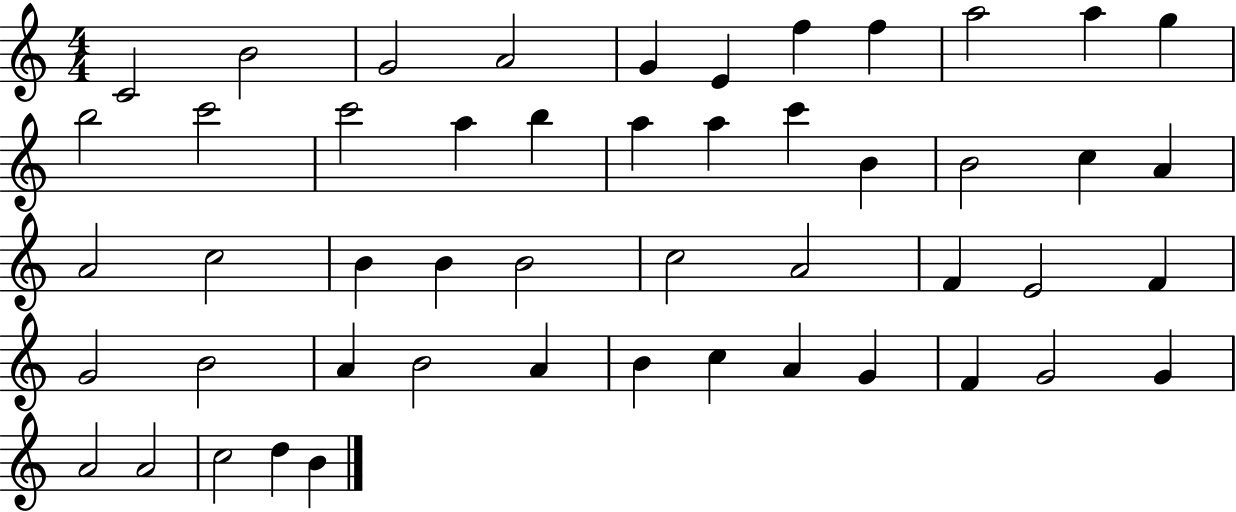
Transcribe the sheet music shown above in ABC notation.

X:1
T:
M:4/4
L:1/8
K:C
C4 B4 | G4 A4 | G2 E2 f2 f2 | a4 a2 g2 |
b4 c'4 | c'4 a2 b2 | a2 a2 c'2 B2 | B4 c2 A2 |
A4 c4 | B2 B2 B4 | c4 A4 | F2 E4 F2 |
G4 B4 | A2 B4 A2 | B2 c2 A2 G2 | F2 G4 G2 |
A4 A4 | c4 d2 B2 |]